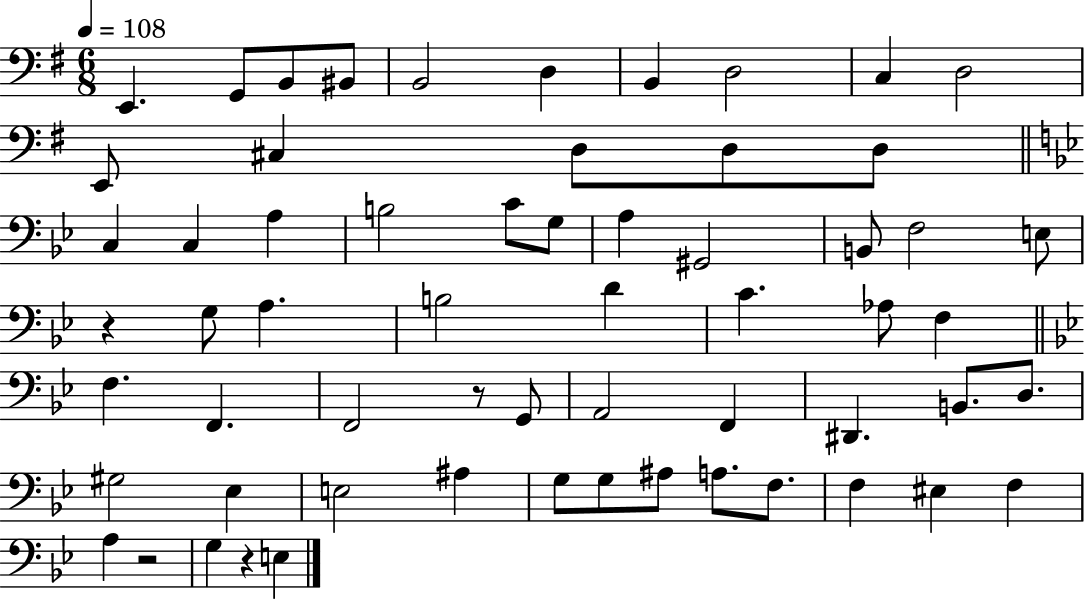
{
  \clef bass
  \numericTimeSignature
  \time 6/8
  \key g \major
  \tempo 4 = 108
  e,4. g,8 b,8 bis,8 | b,2 d4 | b,4 d2 | c4 d2 | \break e,8 cis4 d8 d8 d8 | \bar "||" \break \key bes \major c4 c4 a4 | b2 c'8 g8 | a4 gis,2 | b,8 f2 e8 | \break r4 g8 a4. | b2 d'4 | c'4. aes8 f4 | \bar "||" \break \key bes \major f4. f,4. | f,2 r8 g,8 | a,2 f,4 | dis,4. b,8. d8. | \break gis2 ees4 | e2 ais4 | g8 g8 ais8 a8. f8. | f4 eis4 f4 | \break a4 r2 | g4 r4 e4 | \bar "|."
}